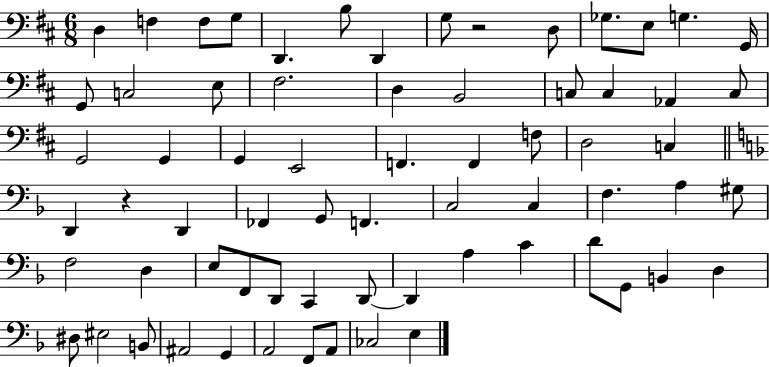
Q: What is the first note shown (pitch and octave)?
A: D3